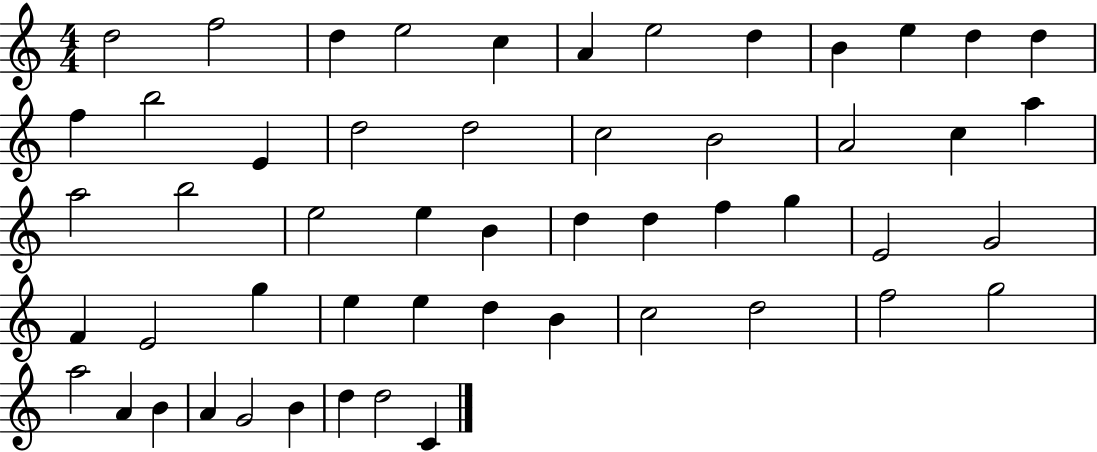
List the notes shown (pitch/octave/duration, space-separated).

D5/h F5/h D5/q E5/h C5/q A4/q E5/h D5/q B4/q E5/q D5/q D5/q F5/q B5/h E4/q D5/h D5/h C5/h B4/h A4/h C5/q A5/q A5/h B5/h E5/h E5/q B4/q D5/q D5/q F5/q G5/q E4/h G4/h F4/q E4/h G5/q E5/q E5/q D5/q B4/q C5/h D5/h F5/h G5/h A5/h A4/q B4/q A4/q G4/h B4/q D5/q D5/h C4/q